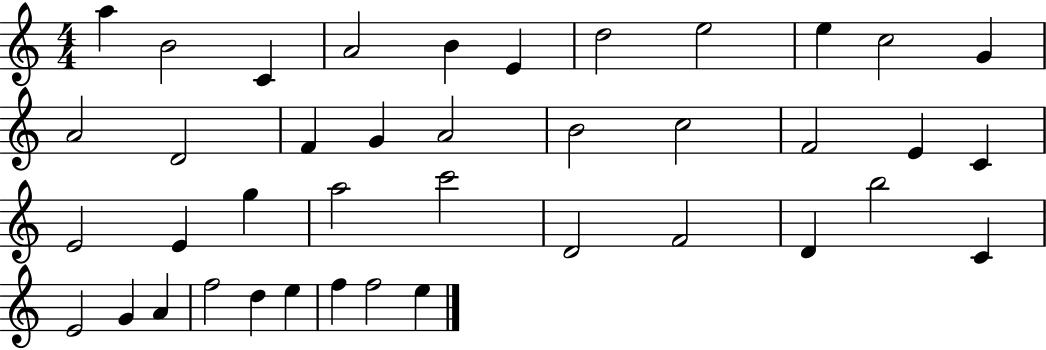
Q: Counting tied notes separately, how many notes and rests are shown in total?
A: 40